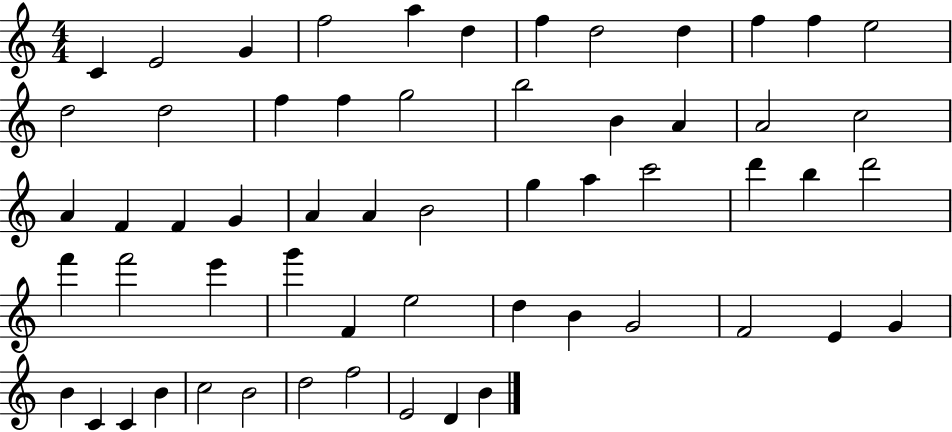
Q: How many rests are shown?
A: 0